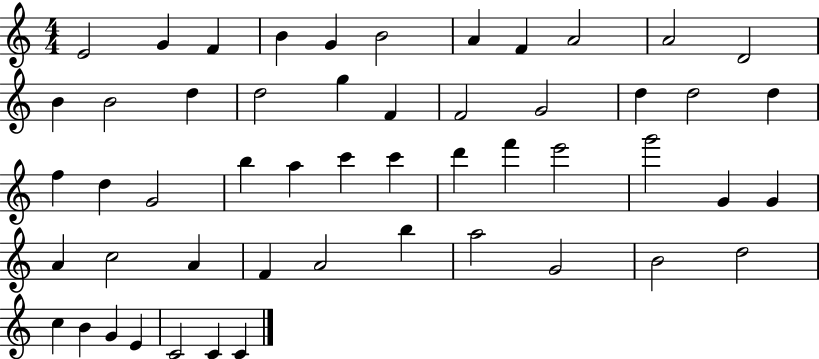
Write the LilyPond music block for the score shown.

{
  \clef treble
  \numericTimeSignature
  \time 4/4
  \key c \major
  e'2 g'4 f'4 | b'4 g'4 b'2 | a'4 f'4 a'2 | a'2 d'2 | \break b'4 b'2 d''4 | d''2 g''4 f'4 | f'2 g'2 | d''4 d''2 d''4 | \break f''4 d''4 g'2 | b''4 a''4 c'''4 c'''4 | d'''4 f'''4 e'''2 | g'''2 g'4 g'4 | \break a'4 c''2 a'4 | f'4 a'2 b''4 | a''2 g'2 | b'2 d''2 | \break c''4 b'4 g'4 e'4 | c'2 c'4 c'4 | \bar "|."
}